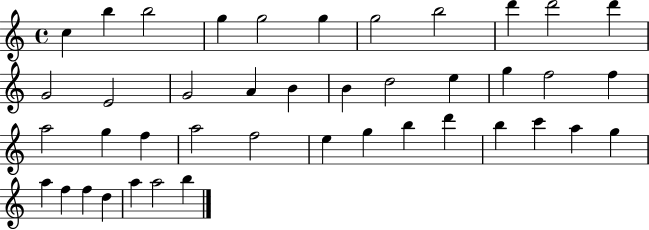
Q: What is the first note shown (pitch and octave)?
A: C5